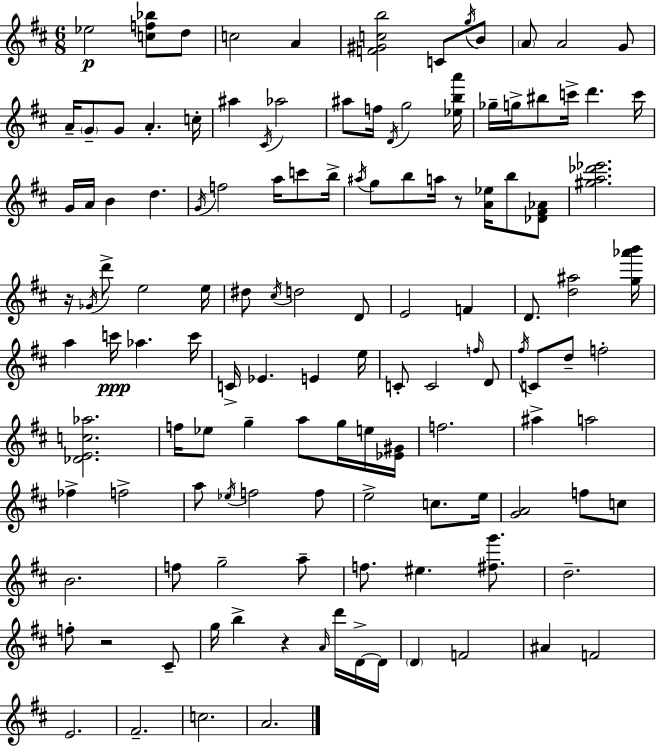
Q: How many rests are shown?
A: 4